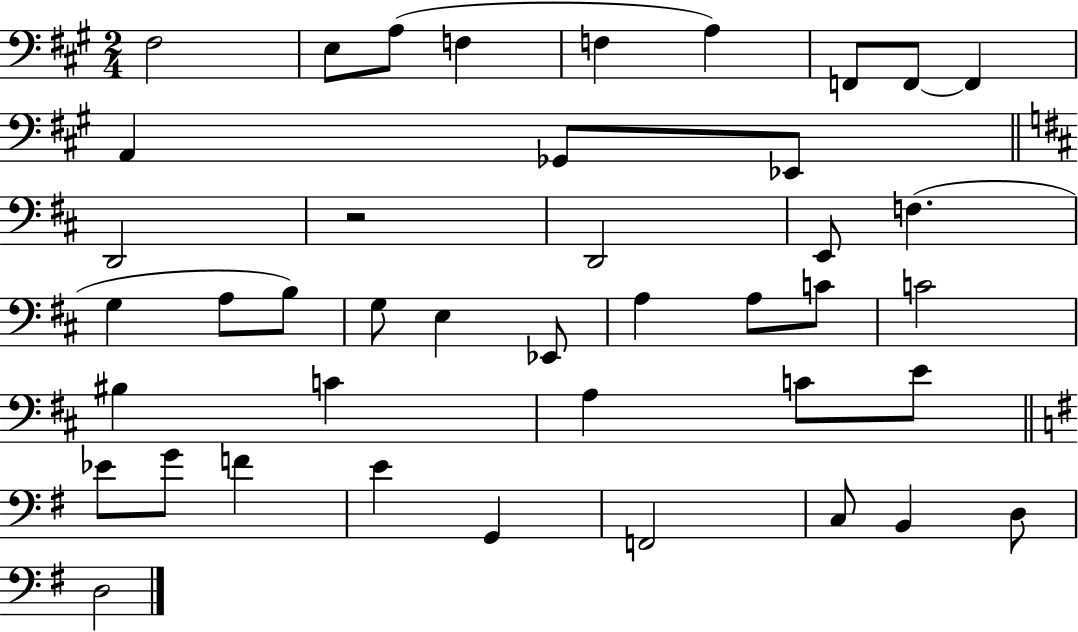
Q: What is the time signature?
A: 2/4